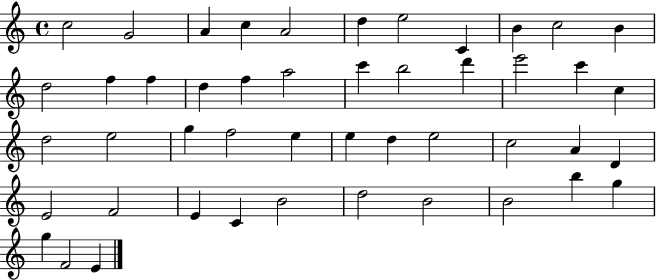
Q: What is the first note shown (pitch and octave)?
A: C5